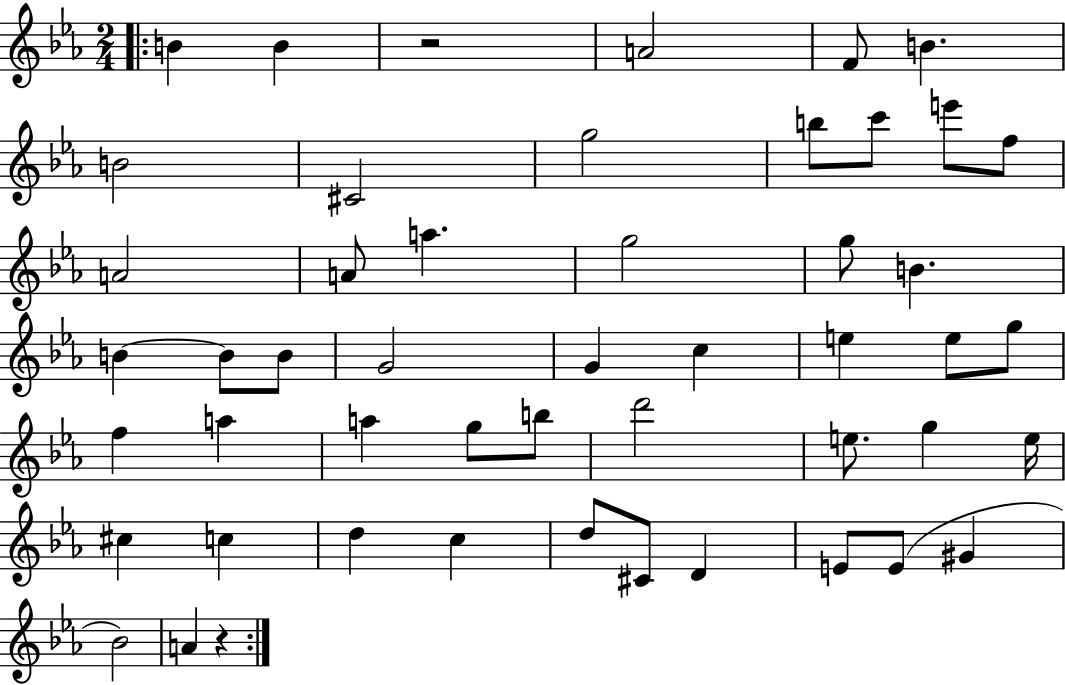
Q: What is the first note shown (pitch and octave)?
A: B4